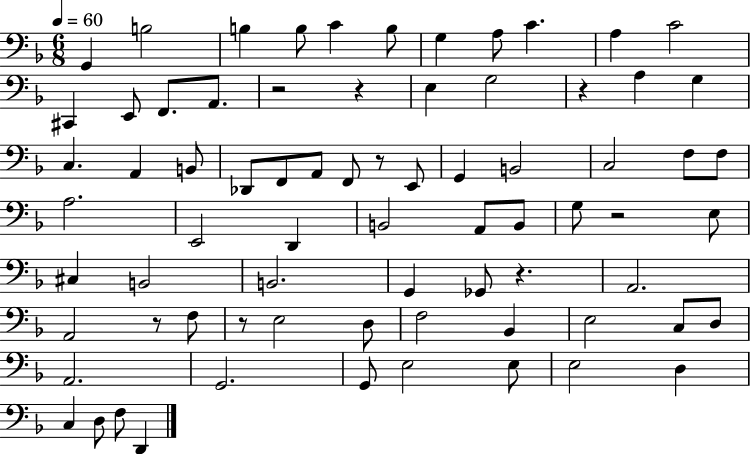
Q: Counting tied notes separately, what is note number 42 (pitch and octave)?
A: B2